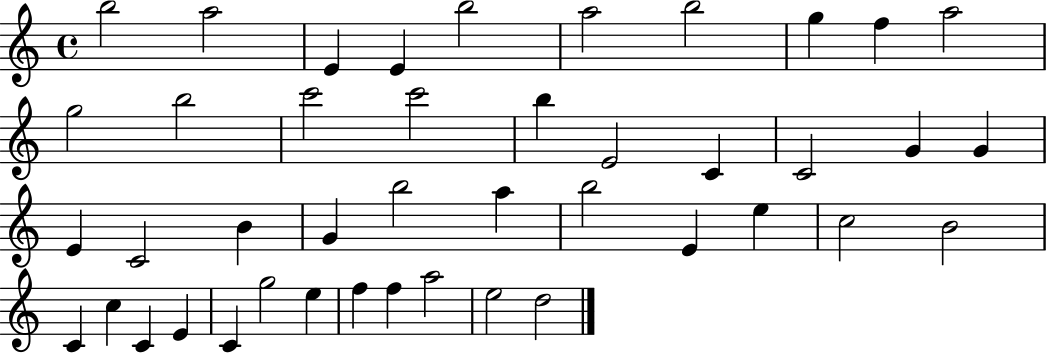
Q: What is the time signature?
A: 4/4